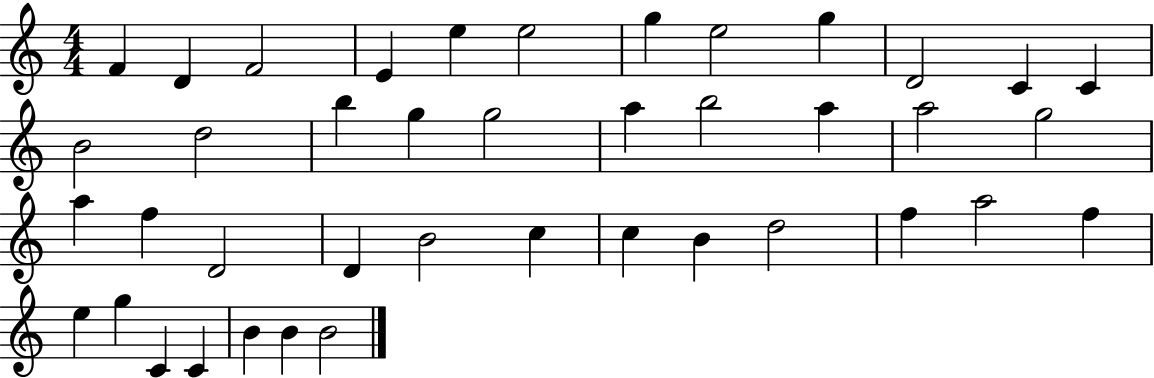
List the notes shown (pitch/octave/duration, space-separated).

F4/q D4/q F4/h E4/q E5/q E5/h G5/q E5/h G5/q D4/h C4/q C4/q B4/h D5/h B5/q G5/q G5/h A5/q B5/h A5/q A5/h G5/h A5/q F5/q D4/h D4/q B4/h C5/q C5/q B4/q D5/h F5/q A5/h F5/q E5/q G5/q C4/q C4/q B4/q B4/q B4/h